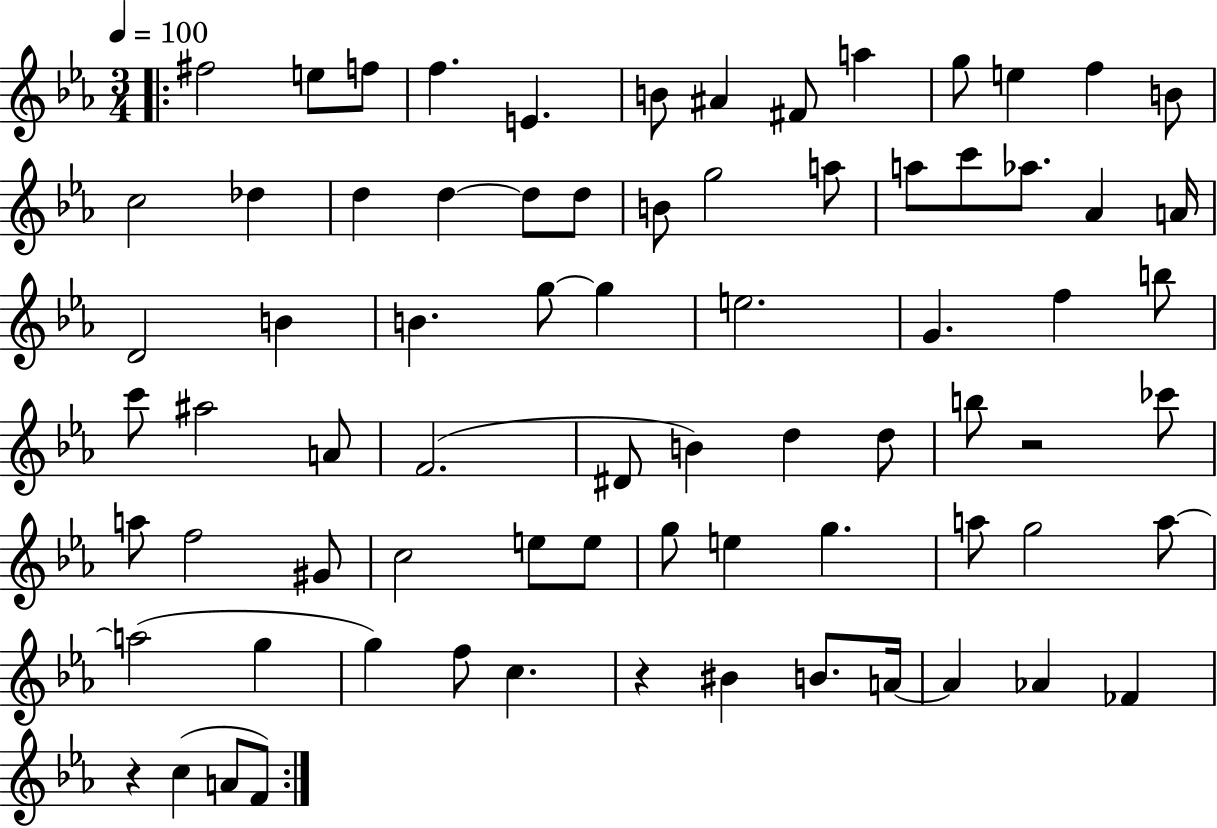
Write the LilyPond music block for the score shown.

{
  \clef treble
  \numericTimeSignature
  \time 3/4
  \key ees \major
  \tempo 4 = 100
  \repeat volta 2 { \bar ".|:" fis''2 e''8 f''8 | f''4. e'4. | b'8 ais'4 fis'8 a''4 | g''8 e''4 f''4 b'8 | \break c''2 des''4 | d''4 d''4~ d''8 d''8 | b'8 g''2 a''8 | a''8 c'''8 aes''8. aes'4 a'16 | \break d'2 b'4 | b'4. g''8~ g''4 | e''2. | g'4. f''4 b''8 | \break c'''8 ais''2 a'8 | f'2.( | dis'8 b'4) d''4 d''8 | b''8 r2 ces'''8 | \break a''8 f''2 gis'8 | c''2 e''8 e''8 | g''8 e''4 g''4. | a''8 g''2 a''8~ | \break a''2( g''4 | g''4) f''8 c''4. | r4 bis'4 b'8. a'16~ | a'4 aes'4 fes'4 | \break r4 c''4( a'8 f'8) | }
}